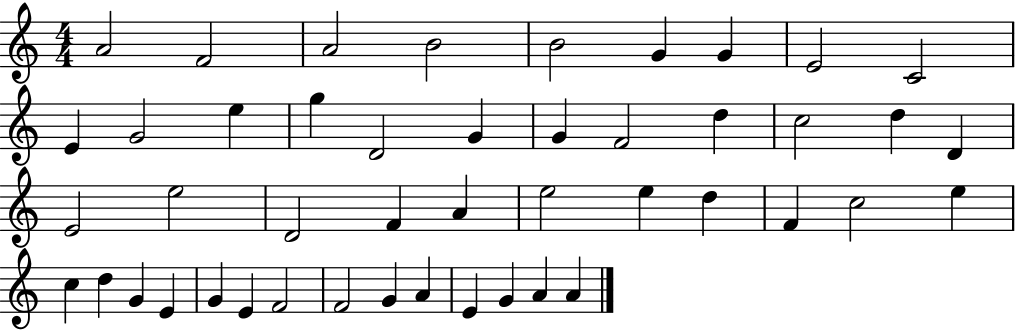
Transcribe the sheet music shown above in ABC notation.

X:1
T:
M:4/4
L:1/8
K:C
A4 F4 | A4 B4 | B4 G2 G2 | E4 C4 |
E2 G4 e2 | g2 D4 G2 | G2 F4 d2 | c4 d2 D2 |
E4 e4 | D4 F2 A2 | e4 e2 d2 | F2 c4 e2 |
c2 d2 G2 E2 | G2 E2 F4 | F4 G2 A2 | E2 G2 A2 A2 |]